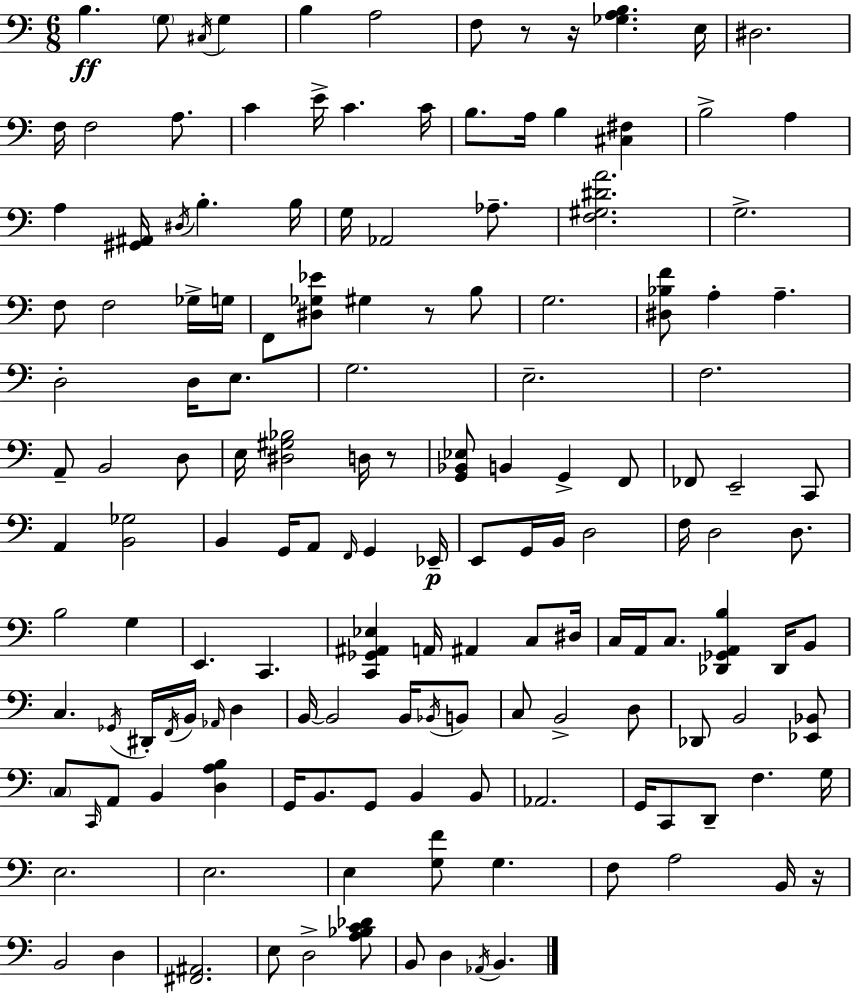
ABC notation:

X:1
T:
M:6/8
L:1/8
K:C clef=bass
!ff!B,3 G, {/^C,/2} G,2 | B,2 A,4 | F, z z/2 [_G,A,B,]3 E,/2 | ^D,6 |
F,/2 F,4 A,3/2 | C2 !accent!E/2 C3 C/2 | B,3/2 A,/2 B,2 [^C,^F,]2 | !accent!B,4 A,2 |
A,2 [^G,,^A,,]/2 {/^D,/2} .B,3 B,/2 | G,/2 _A,,4 !tenuto!_A,3/2 | [F,^G,^DA]6 | !accent!G,6 |
F, F,4 !accent!_G,/2 =G,/2 | F,, [^D,_G,_E] ^G,2 z B, | G,6 | [^D,_B,F] .A,2 !tenuto!A,3 |
.D,4 D,/2 E,3/2 | G,6 | !tenuto!E,6 | F,6 |
!tenuto!A,, B,,4 D, | E,/2 [^D,^G,_B,]4 =D,/2 z | [G,,_B,,_E,] =B,,2 !accent!G,,2 F,, | _F,, !tenuto!E,,4 C,, |
A,,2 [B,,_G,]4 | B,,2 G,,/2 A,, {F,,/2} G,,2 !p!!tenuto!_E,,/2 | E,, G,,/2 B,,/2 D,4 | F,/2 D,4 D,3/2 |
B,4 G,2 | E,,3 C,,3 | [C,,_G,,^A,,_E,]2 =A,,/2 ^A,,2 C, ^D,/2 | C,/2 A,,/2 C,3/2 [_D,,_G,,A,,B,]2 _D,,/2 B,, |
C,3 {/_G,,/2} .^D,,/2 {/F,,/2} B,,/2 {_A,,/2} =D,2 | B,,/2- B,,4 B,,/2 {/_B,,/2} =B,, | C, !accent!B,,4 D, | _D,, B,,4 [_E,,_B,,] |
C, {C,,/2} A,, B,,2 [D,A,B,]2 | G,,/2 B,,3/2 G,, B,,2 B,, | _A,,6 | G,,/2 C,, !tenuto!D,, F,3 G,/2 |
E,6 | E,6 | E,2 [G,F] G,3 | F, A,4 B,,/2 z/2 |
B,,4 D,2 | [^F,,^A,,]6 | E, !accent!D,4 [A,_B,C_D] | B,, D,2 {/_A,,/2} B,,3 |]